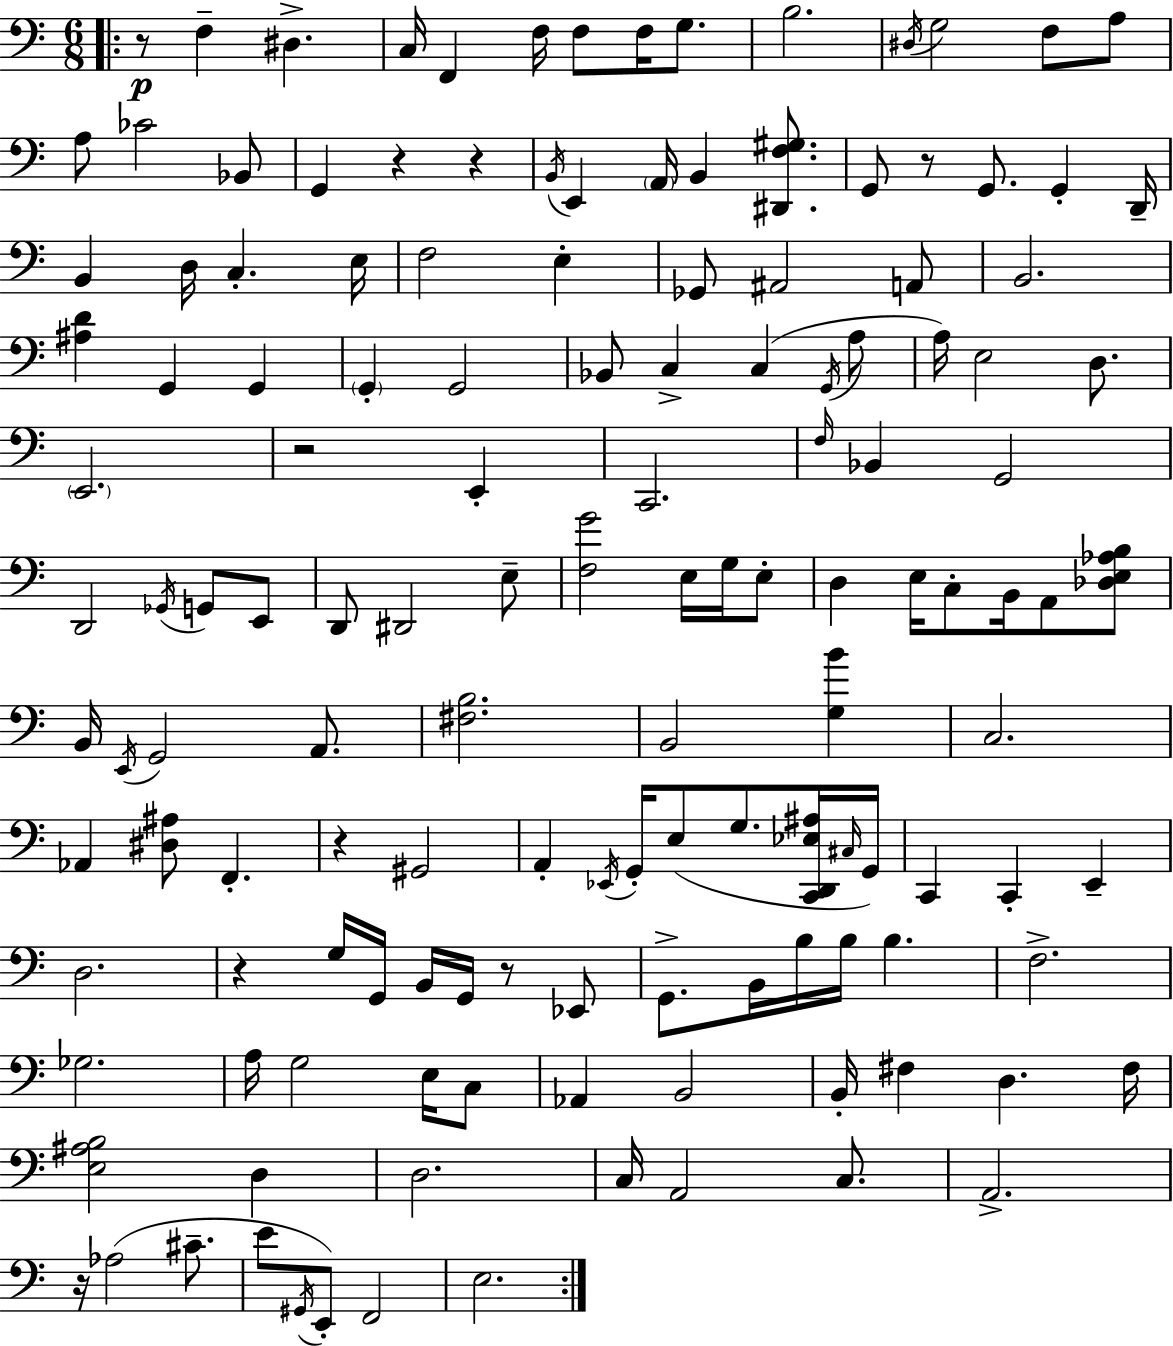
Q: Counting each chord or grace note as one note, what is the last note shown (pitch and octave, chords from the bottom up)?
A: E3